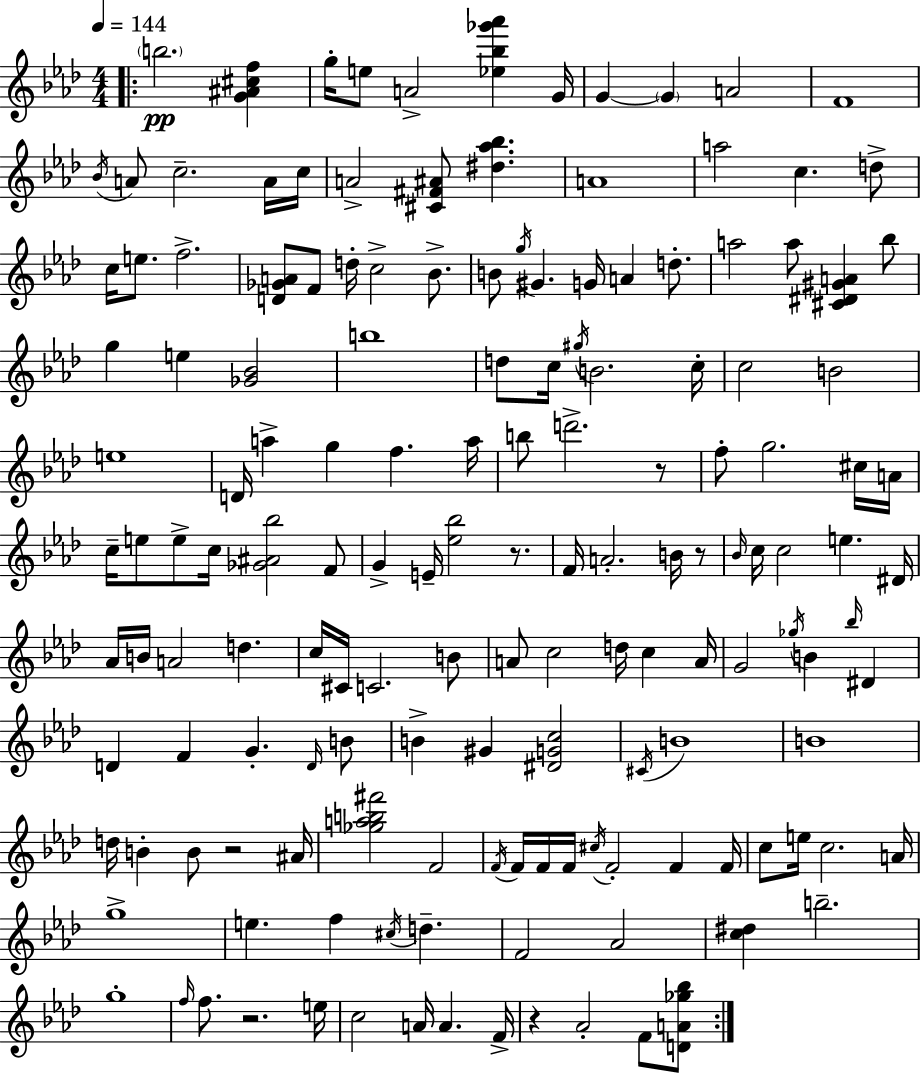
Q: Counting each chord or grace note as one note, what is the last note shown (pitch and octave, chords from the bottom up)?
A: [D4,A4,Gb5,Bb5]